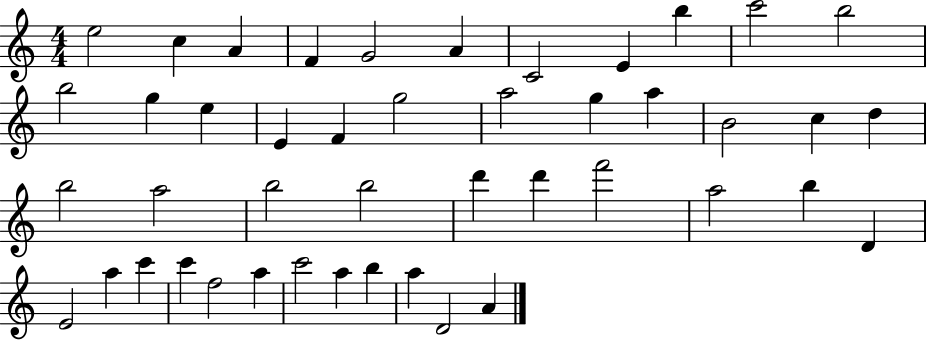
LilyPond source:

{
  \clef treble
  \numericTimeSignature
  \time 4/4
  \key c \major
  e''2 c''4 a'4 | f'4 g'2 a'4 | c'2 e'4 b''4 | c'''2 b''2 | \break b''2 g''4 e''4 | e'4 f'4 g''2 | a''2 g''4 a''4 | b'2 c''4 d''4 | \break b''2 a''2 | b''2 b''2 | d'''4 d'''4 f'''2 | a''2 b''4 d'4 | \break e'2 a''4 c'''4 | c'''4 f''2 a''4 | c'''2 a''4 b''4 | a''4 d'2 a'4 | \break \bar "|."
}